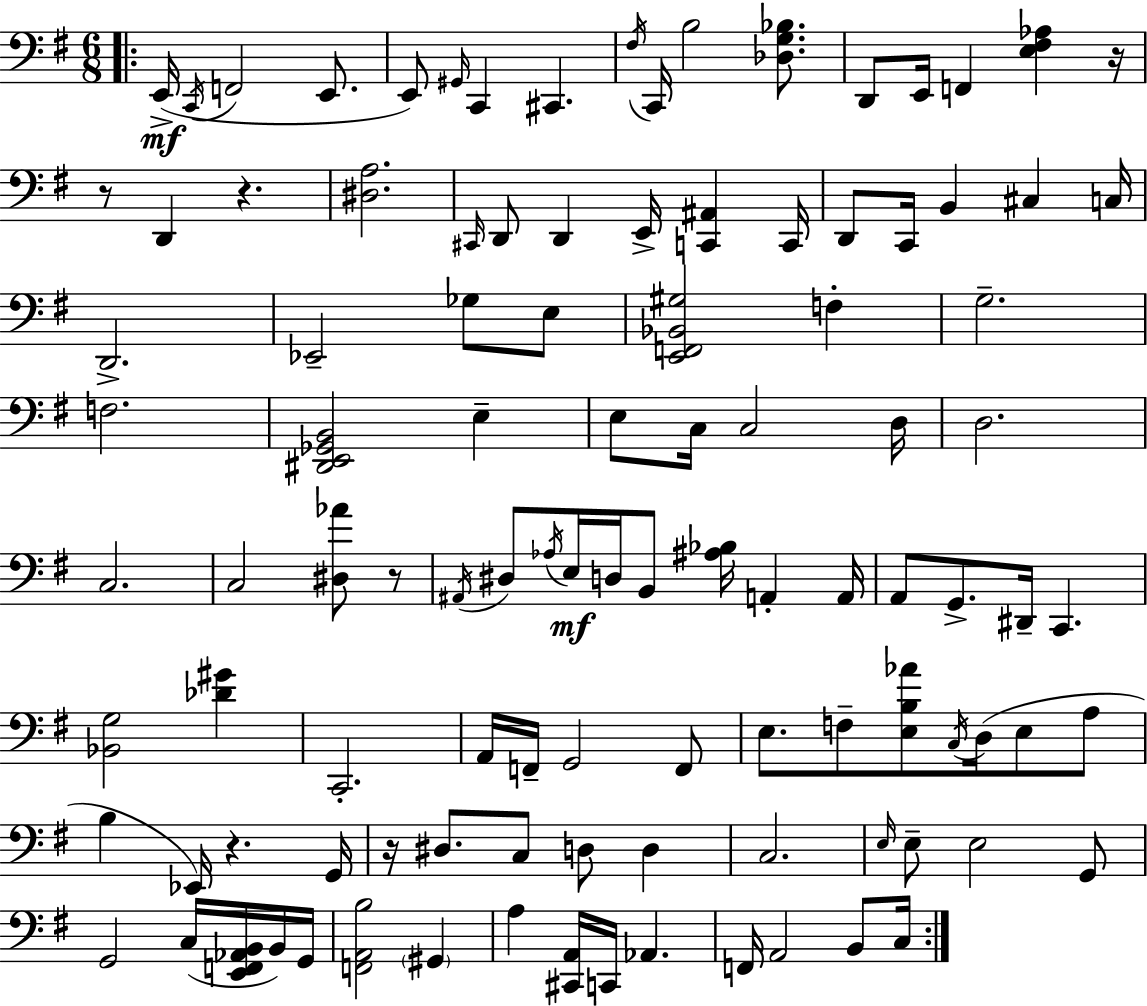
X:1
T:
M:6/8
L:1/8
K:Em clef=bass
|: (!mf!!accent!E,,/2 {/C,,/2} =F,,4 E,,3/2 | E,,) {^G,,/2} C,,2 ^C,,3 | {/F,/2} C,,/2 B,4 [_D,G,_B,]3/2 | D,, E,,/2 =F,,2 [E,^F,_A,]2 z/2 |
z D,,2 z3 | [^D,A,]6 | {^C,,/2} D,, D,,2 !accent!E,,/2 [=C,,^A,,]2 =C,,/2 | D,, C,,/2 B,,2 ^C,2 =C,/2 |
!accent!D,,6 | !tenuto!_E,,4 _G, =E, | [E,,=F,,_B,,^G,]4 .=F,2 | !tenuto!G,6 |
=F,6 | [^D,,E,,_G,,B,,]4 !tenuto!E,2 | E, C,/2 C,4 D,/2 | D,6 |
C,6 | C,4 [^D,_A] z | {/^A,,/2} ^D, {/_A,/2} !mf!E,/2 =D,/2 B,, [^A,_B,]/2 .=A,,2 =A,,/2 | A,, !accent!G,,3/2 !tenuto!^D,,/2 C,,3 |
[_B,,G,]4 [_D^G]2 | .C,,6 | A,,/2 !tenuto!=F,,/2 G,,4 =F,, | E,3/2 !tenuto!=F, [E,B,_A] {/C,/2} (D,/2 E, =A, |
B,2 _E,,/2) z3 G,,/2 | z/2 ^D,3/2 C, =D, =D,2 | C,6 | {E,/2} !tenuto!E, E,4 G,, |
G,,4 (C,/2 [E,,=F,,_A,,B,,]/2 B,,/2) G,,/2 | [=F,,A,,B,]4 ^G,,2 | A,2 [^C,,A,,]/2 =C,,/2 _A,,3 | =F,,/2 A,,4 B,, C,/2 :|